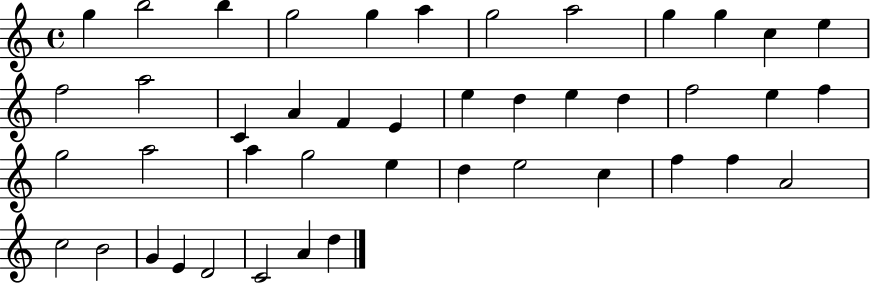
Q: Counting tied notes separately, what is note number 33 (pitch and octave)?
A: C5